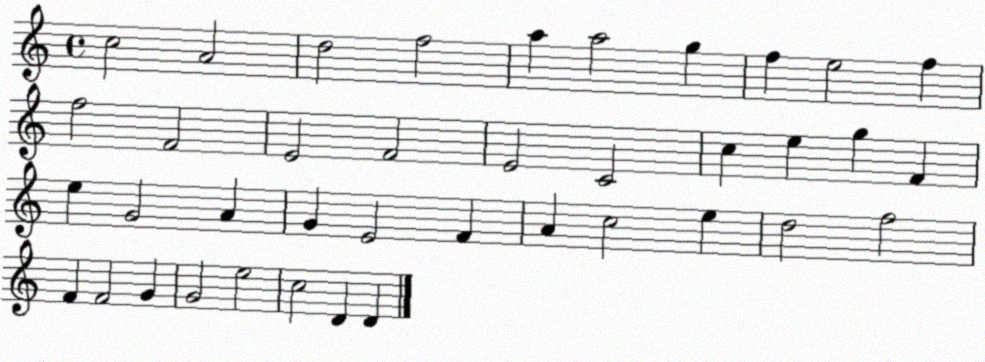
X:1
T:
M:C
L:1/8
K:C
c4 A4 | d4 f4 | a2 a4 g2 | f2 e4 f2 |
f4 F4 | E4 F4 | E4 C4 | c2 e2 g2 F2 |
e2 G4 A2 | G2 E4 F2 | A2 c4 e2 | d4 f4 |
F2 F4 G2 | G4 e4 | c4 D2 D2 |]